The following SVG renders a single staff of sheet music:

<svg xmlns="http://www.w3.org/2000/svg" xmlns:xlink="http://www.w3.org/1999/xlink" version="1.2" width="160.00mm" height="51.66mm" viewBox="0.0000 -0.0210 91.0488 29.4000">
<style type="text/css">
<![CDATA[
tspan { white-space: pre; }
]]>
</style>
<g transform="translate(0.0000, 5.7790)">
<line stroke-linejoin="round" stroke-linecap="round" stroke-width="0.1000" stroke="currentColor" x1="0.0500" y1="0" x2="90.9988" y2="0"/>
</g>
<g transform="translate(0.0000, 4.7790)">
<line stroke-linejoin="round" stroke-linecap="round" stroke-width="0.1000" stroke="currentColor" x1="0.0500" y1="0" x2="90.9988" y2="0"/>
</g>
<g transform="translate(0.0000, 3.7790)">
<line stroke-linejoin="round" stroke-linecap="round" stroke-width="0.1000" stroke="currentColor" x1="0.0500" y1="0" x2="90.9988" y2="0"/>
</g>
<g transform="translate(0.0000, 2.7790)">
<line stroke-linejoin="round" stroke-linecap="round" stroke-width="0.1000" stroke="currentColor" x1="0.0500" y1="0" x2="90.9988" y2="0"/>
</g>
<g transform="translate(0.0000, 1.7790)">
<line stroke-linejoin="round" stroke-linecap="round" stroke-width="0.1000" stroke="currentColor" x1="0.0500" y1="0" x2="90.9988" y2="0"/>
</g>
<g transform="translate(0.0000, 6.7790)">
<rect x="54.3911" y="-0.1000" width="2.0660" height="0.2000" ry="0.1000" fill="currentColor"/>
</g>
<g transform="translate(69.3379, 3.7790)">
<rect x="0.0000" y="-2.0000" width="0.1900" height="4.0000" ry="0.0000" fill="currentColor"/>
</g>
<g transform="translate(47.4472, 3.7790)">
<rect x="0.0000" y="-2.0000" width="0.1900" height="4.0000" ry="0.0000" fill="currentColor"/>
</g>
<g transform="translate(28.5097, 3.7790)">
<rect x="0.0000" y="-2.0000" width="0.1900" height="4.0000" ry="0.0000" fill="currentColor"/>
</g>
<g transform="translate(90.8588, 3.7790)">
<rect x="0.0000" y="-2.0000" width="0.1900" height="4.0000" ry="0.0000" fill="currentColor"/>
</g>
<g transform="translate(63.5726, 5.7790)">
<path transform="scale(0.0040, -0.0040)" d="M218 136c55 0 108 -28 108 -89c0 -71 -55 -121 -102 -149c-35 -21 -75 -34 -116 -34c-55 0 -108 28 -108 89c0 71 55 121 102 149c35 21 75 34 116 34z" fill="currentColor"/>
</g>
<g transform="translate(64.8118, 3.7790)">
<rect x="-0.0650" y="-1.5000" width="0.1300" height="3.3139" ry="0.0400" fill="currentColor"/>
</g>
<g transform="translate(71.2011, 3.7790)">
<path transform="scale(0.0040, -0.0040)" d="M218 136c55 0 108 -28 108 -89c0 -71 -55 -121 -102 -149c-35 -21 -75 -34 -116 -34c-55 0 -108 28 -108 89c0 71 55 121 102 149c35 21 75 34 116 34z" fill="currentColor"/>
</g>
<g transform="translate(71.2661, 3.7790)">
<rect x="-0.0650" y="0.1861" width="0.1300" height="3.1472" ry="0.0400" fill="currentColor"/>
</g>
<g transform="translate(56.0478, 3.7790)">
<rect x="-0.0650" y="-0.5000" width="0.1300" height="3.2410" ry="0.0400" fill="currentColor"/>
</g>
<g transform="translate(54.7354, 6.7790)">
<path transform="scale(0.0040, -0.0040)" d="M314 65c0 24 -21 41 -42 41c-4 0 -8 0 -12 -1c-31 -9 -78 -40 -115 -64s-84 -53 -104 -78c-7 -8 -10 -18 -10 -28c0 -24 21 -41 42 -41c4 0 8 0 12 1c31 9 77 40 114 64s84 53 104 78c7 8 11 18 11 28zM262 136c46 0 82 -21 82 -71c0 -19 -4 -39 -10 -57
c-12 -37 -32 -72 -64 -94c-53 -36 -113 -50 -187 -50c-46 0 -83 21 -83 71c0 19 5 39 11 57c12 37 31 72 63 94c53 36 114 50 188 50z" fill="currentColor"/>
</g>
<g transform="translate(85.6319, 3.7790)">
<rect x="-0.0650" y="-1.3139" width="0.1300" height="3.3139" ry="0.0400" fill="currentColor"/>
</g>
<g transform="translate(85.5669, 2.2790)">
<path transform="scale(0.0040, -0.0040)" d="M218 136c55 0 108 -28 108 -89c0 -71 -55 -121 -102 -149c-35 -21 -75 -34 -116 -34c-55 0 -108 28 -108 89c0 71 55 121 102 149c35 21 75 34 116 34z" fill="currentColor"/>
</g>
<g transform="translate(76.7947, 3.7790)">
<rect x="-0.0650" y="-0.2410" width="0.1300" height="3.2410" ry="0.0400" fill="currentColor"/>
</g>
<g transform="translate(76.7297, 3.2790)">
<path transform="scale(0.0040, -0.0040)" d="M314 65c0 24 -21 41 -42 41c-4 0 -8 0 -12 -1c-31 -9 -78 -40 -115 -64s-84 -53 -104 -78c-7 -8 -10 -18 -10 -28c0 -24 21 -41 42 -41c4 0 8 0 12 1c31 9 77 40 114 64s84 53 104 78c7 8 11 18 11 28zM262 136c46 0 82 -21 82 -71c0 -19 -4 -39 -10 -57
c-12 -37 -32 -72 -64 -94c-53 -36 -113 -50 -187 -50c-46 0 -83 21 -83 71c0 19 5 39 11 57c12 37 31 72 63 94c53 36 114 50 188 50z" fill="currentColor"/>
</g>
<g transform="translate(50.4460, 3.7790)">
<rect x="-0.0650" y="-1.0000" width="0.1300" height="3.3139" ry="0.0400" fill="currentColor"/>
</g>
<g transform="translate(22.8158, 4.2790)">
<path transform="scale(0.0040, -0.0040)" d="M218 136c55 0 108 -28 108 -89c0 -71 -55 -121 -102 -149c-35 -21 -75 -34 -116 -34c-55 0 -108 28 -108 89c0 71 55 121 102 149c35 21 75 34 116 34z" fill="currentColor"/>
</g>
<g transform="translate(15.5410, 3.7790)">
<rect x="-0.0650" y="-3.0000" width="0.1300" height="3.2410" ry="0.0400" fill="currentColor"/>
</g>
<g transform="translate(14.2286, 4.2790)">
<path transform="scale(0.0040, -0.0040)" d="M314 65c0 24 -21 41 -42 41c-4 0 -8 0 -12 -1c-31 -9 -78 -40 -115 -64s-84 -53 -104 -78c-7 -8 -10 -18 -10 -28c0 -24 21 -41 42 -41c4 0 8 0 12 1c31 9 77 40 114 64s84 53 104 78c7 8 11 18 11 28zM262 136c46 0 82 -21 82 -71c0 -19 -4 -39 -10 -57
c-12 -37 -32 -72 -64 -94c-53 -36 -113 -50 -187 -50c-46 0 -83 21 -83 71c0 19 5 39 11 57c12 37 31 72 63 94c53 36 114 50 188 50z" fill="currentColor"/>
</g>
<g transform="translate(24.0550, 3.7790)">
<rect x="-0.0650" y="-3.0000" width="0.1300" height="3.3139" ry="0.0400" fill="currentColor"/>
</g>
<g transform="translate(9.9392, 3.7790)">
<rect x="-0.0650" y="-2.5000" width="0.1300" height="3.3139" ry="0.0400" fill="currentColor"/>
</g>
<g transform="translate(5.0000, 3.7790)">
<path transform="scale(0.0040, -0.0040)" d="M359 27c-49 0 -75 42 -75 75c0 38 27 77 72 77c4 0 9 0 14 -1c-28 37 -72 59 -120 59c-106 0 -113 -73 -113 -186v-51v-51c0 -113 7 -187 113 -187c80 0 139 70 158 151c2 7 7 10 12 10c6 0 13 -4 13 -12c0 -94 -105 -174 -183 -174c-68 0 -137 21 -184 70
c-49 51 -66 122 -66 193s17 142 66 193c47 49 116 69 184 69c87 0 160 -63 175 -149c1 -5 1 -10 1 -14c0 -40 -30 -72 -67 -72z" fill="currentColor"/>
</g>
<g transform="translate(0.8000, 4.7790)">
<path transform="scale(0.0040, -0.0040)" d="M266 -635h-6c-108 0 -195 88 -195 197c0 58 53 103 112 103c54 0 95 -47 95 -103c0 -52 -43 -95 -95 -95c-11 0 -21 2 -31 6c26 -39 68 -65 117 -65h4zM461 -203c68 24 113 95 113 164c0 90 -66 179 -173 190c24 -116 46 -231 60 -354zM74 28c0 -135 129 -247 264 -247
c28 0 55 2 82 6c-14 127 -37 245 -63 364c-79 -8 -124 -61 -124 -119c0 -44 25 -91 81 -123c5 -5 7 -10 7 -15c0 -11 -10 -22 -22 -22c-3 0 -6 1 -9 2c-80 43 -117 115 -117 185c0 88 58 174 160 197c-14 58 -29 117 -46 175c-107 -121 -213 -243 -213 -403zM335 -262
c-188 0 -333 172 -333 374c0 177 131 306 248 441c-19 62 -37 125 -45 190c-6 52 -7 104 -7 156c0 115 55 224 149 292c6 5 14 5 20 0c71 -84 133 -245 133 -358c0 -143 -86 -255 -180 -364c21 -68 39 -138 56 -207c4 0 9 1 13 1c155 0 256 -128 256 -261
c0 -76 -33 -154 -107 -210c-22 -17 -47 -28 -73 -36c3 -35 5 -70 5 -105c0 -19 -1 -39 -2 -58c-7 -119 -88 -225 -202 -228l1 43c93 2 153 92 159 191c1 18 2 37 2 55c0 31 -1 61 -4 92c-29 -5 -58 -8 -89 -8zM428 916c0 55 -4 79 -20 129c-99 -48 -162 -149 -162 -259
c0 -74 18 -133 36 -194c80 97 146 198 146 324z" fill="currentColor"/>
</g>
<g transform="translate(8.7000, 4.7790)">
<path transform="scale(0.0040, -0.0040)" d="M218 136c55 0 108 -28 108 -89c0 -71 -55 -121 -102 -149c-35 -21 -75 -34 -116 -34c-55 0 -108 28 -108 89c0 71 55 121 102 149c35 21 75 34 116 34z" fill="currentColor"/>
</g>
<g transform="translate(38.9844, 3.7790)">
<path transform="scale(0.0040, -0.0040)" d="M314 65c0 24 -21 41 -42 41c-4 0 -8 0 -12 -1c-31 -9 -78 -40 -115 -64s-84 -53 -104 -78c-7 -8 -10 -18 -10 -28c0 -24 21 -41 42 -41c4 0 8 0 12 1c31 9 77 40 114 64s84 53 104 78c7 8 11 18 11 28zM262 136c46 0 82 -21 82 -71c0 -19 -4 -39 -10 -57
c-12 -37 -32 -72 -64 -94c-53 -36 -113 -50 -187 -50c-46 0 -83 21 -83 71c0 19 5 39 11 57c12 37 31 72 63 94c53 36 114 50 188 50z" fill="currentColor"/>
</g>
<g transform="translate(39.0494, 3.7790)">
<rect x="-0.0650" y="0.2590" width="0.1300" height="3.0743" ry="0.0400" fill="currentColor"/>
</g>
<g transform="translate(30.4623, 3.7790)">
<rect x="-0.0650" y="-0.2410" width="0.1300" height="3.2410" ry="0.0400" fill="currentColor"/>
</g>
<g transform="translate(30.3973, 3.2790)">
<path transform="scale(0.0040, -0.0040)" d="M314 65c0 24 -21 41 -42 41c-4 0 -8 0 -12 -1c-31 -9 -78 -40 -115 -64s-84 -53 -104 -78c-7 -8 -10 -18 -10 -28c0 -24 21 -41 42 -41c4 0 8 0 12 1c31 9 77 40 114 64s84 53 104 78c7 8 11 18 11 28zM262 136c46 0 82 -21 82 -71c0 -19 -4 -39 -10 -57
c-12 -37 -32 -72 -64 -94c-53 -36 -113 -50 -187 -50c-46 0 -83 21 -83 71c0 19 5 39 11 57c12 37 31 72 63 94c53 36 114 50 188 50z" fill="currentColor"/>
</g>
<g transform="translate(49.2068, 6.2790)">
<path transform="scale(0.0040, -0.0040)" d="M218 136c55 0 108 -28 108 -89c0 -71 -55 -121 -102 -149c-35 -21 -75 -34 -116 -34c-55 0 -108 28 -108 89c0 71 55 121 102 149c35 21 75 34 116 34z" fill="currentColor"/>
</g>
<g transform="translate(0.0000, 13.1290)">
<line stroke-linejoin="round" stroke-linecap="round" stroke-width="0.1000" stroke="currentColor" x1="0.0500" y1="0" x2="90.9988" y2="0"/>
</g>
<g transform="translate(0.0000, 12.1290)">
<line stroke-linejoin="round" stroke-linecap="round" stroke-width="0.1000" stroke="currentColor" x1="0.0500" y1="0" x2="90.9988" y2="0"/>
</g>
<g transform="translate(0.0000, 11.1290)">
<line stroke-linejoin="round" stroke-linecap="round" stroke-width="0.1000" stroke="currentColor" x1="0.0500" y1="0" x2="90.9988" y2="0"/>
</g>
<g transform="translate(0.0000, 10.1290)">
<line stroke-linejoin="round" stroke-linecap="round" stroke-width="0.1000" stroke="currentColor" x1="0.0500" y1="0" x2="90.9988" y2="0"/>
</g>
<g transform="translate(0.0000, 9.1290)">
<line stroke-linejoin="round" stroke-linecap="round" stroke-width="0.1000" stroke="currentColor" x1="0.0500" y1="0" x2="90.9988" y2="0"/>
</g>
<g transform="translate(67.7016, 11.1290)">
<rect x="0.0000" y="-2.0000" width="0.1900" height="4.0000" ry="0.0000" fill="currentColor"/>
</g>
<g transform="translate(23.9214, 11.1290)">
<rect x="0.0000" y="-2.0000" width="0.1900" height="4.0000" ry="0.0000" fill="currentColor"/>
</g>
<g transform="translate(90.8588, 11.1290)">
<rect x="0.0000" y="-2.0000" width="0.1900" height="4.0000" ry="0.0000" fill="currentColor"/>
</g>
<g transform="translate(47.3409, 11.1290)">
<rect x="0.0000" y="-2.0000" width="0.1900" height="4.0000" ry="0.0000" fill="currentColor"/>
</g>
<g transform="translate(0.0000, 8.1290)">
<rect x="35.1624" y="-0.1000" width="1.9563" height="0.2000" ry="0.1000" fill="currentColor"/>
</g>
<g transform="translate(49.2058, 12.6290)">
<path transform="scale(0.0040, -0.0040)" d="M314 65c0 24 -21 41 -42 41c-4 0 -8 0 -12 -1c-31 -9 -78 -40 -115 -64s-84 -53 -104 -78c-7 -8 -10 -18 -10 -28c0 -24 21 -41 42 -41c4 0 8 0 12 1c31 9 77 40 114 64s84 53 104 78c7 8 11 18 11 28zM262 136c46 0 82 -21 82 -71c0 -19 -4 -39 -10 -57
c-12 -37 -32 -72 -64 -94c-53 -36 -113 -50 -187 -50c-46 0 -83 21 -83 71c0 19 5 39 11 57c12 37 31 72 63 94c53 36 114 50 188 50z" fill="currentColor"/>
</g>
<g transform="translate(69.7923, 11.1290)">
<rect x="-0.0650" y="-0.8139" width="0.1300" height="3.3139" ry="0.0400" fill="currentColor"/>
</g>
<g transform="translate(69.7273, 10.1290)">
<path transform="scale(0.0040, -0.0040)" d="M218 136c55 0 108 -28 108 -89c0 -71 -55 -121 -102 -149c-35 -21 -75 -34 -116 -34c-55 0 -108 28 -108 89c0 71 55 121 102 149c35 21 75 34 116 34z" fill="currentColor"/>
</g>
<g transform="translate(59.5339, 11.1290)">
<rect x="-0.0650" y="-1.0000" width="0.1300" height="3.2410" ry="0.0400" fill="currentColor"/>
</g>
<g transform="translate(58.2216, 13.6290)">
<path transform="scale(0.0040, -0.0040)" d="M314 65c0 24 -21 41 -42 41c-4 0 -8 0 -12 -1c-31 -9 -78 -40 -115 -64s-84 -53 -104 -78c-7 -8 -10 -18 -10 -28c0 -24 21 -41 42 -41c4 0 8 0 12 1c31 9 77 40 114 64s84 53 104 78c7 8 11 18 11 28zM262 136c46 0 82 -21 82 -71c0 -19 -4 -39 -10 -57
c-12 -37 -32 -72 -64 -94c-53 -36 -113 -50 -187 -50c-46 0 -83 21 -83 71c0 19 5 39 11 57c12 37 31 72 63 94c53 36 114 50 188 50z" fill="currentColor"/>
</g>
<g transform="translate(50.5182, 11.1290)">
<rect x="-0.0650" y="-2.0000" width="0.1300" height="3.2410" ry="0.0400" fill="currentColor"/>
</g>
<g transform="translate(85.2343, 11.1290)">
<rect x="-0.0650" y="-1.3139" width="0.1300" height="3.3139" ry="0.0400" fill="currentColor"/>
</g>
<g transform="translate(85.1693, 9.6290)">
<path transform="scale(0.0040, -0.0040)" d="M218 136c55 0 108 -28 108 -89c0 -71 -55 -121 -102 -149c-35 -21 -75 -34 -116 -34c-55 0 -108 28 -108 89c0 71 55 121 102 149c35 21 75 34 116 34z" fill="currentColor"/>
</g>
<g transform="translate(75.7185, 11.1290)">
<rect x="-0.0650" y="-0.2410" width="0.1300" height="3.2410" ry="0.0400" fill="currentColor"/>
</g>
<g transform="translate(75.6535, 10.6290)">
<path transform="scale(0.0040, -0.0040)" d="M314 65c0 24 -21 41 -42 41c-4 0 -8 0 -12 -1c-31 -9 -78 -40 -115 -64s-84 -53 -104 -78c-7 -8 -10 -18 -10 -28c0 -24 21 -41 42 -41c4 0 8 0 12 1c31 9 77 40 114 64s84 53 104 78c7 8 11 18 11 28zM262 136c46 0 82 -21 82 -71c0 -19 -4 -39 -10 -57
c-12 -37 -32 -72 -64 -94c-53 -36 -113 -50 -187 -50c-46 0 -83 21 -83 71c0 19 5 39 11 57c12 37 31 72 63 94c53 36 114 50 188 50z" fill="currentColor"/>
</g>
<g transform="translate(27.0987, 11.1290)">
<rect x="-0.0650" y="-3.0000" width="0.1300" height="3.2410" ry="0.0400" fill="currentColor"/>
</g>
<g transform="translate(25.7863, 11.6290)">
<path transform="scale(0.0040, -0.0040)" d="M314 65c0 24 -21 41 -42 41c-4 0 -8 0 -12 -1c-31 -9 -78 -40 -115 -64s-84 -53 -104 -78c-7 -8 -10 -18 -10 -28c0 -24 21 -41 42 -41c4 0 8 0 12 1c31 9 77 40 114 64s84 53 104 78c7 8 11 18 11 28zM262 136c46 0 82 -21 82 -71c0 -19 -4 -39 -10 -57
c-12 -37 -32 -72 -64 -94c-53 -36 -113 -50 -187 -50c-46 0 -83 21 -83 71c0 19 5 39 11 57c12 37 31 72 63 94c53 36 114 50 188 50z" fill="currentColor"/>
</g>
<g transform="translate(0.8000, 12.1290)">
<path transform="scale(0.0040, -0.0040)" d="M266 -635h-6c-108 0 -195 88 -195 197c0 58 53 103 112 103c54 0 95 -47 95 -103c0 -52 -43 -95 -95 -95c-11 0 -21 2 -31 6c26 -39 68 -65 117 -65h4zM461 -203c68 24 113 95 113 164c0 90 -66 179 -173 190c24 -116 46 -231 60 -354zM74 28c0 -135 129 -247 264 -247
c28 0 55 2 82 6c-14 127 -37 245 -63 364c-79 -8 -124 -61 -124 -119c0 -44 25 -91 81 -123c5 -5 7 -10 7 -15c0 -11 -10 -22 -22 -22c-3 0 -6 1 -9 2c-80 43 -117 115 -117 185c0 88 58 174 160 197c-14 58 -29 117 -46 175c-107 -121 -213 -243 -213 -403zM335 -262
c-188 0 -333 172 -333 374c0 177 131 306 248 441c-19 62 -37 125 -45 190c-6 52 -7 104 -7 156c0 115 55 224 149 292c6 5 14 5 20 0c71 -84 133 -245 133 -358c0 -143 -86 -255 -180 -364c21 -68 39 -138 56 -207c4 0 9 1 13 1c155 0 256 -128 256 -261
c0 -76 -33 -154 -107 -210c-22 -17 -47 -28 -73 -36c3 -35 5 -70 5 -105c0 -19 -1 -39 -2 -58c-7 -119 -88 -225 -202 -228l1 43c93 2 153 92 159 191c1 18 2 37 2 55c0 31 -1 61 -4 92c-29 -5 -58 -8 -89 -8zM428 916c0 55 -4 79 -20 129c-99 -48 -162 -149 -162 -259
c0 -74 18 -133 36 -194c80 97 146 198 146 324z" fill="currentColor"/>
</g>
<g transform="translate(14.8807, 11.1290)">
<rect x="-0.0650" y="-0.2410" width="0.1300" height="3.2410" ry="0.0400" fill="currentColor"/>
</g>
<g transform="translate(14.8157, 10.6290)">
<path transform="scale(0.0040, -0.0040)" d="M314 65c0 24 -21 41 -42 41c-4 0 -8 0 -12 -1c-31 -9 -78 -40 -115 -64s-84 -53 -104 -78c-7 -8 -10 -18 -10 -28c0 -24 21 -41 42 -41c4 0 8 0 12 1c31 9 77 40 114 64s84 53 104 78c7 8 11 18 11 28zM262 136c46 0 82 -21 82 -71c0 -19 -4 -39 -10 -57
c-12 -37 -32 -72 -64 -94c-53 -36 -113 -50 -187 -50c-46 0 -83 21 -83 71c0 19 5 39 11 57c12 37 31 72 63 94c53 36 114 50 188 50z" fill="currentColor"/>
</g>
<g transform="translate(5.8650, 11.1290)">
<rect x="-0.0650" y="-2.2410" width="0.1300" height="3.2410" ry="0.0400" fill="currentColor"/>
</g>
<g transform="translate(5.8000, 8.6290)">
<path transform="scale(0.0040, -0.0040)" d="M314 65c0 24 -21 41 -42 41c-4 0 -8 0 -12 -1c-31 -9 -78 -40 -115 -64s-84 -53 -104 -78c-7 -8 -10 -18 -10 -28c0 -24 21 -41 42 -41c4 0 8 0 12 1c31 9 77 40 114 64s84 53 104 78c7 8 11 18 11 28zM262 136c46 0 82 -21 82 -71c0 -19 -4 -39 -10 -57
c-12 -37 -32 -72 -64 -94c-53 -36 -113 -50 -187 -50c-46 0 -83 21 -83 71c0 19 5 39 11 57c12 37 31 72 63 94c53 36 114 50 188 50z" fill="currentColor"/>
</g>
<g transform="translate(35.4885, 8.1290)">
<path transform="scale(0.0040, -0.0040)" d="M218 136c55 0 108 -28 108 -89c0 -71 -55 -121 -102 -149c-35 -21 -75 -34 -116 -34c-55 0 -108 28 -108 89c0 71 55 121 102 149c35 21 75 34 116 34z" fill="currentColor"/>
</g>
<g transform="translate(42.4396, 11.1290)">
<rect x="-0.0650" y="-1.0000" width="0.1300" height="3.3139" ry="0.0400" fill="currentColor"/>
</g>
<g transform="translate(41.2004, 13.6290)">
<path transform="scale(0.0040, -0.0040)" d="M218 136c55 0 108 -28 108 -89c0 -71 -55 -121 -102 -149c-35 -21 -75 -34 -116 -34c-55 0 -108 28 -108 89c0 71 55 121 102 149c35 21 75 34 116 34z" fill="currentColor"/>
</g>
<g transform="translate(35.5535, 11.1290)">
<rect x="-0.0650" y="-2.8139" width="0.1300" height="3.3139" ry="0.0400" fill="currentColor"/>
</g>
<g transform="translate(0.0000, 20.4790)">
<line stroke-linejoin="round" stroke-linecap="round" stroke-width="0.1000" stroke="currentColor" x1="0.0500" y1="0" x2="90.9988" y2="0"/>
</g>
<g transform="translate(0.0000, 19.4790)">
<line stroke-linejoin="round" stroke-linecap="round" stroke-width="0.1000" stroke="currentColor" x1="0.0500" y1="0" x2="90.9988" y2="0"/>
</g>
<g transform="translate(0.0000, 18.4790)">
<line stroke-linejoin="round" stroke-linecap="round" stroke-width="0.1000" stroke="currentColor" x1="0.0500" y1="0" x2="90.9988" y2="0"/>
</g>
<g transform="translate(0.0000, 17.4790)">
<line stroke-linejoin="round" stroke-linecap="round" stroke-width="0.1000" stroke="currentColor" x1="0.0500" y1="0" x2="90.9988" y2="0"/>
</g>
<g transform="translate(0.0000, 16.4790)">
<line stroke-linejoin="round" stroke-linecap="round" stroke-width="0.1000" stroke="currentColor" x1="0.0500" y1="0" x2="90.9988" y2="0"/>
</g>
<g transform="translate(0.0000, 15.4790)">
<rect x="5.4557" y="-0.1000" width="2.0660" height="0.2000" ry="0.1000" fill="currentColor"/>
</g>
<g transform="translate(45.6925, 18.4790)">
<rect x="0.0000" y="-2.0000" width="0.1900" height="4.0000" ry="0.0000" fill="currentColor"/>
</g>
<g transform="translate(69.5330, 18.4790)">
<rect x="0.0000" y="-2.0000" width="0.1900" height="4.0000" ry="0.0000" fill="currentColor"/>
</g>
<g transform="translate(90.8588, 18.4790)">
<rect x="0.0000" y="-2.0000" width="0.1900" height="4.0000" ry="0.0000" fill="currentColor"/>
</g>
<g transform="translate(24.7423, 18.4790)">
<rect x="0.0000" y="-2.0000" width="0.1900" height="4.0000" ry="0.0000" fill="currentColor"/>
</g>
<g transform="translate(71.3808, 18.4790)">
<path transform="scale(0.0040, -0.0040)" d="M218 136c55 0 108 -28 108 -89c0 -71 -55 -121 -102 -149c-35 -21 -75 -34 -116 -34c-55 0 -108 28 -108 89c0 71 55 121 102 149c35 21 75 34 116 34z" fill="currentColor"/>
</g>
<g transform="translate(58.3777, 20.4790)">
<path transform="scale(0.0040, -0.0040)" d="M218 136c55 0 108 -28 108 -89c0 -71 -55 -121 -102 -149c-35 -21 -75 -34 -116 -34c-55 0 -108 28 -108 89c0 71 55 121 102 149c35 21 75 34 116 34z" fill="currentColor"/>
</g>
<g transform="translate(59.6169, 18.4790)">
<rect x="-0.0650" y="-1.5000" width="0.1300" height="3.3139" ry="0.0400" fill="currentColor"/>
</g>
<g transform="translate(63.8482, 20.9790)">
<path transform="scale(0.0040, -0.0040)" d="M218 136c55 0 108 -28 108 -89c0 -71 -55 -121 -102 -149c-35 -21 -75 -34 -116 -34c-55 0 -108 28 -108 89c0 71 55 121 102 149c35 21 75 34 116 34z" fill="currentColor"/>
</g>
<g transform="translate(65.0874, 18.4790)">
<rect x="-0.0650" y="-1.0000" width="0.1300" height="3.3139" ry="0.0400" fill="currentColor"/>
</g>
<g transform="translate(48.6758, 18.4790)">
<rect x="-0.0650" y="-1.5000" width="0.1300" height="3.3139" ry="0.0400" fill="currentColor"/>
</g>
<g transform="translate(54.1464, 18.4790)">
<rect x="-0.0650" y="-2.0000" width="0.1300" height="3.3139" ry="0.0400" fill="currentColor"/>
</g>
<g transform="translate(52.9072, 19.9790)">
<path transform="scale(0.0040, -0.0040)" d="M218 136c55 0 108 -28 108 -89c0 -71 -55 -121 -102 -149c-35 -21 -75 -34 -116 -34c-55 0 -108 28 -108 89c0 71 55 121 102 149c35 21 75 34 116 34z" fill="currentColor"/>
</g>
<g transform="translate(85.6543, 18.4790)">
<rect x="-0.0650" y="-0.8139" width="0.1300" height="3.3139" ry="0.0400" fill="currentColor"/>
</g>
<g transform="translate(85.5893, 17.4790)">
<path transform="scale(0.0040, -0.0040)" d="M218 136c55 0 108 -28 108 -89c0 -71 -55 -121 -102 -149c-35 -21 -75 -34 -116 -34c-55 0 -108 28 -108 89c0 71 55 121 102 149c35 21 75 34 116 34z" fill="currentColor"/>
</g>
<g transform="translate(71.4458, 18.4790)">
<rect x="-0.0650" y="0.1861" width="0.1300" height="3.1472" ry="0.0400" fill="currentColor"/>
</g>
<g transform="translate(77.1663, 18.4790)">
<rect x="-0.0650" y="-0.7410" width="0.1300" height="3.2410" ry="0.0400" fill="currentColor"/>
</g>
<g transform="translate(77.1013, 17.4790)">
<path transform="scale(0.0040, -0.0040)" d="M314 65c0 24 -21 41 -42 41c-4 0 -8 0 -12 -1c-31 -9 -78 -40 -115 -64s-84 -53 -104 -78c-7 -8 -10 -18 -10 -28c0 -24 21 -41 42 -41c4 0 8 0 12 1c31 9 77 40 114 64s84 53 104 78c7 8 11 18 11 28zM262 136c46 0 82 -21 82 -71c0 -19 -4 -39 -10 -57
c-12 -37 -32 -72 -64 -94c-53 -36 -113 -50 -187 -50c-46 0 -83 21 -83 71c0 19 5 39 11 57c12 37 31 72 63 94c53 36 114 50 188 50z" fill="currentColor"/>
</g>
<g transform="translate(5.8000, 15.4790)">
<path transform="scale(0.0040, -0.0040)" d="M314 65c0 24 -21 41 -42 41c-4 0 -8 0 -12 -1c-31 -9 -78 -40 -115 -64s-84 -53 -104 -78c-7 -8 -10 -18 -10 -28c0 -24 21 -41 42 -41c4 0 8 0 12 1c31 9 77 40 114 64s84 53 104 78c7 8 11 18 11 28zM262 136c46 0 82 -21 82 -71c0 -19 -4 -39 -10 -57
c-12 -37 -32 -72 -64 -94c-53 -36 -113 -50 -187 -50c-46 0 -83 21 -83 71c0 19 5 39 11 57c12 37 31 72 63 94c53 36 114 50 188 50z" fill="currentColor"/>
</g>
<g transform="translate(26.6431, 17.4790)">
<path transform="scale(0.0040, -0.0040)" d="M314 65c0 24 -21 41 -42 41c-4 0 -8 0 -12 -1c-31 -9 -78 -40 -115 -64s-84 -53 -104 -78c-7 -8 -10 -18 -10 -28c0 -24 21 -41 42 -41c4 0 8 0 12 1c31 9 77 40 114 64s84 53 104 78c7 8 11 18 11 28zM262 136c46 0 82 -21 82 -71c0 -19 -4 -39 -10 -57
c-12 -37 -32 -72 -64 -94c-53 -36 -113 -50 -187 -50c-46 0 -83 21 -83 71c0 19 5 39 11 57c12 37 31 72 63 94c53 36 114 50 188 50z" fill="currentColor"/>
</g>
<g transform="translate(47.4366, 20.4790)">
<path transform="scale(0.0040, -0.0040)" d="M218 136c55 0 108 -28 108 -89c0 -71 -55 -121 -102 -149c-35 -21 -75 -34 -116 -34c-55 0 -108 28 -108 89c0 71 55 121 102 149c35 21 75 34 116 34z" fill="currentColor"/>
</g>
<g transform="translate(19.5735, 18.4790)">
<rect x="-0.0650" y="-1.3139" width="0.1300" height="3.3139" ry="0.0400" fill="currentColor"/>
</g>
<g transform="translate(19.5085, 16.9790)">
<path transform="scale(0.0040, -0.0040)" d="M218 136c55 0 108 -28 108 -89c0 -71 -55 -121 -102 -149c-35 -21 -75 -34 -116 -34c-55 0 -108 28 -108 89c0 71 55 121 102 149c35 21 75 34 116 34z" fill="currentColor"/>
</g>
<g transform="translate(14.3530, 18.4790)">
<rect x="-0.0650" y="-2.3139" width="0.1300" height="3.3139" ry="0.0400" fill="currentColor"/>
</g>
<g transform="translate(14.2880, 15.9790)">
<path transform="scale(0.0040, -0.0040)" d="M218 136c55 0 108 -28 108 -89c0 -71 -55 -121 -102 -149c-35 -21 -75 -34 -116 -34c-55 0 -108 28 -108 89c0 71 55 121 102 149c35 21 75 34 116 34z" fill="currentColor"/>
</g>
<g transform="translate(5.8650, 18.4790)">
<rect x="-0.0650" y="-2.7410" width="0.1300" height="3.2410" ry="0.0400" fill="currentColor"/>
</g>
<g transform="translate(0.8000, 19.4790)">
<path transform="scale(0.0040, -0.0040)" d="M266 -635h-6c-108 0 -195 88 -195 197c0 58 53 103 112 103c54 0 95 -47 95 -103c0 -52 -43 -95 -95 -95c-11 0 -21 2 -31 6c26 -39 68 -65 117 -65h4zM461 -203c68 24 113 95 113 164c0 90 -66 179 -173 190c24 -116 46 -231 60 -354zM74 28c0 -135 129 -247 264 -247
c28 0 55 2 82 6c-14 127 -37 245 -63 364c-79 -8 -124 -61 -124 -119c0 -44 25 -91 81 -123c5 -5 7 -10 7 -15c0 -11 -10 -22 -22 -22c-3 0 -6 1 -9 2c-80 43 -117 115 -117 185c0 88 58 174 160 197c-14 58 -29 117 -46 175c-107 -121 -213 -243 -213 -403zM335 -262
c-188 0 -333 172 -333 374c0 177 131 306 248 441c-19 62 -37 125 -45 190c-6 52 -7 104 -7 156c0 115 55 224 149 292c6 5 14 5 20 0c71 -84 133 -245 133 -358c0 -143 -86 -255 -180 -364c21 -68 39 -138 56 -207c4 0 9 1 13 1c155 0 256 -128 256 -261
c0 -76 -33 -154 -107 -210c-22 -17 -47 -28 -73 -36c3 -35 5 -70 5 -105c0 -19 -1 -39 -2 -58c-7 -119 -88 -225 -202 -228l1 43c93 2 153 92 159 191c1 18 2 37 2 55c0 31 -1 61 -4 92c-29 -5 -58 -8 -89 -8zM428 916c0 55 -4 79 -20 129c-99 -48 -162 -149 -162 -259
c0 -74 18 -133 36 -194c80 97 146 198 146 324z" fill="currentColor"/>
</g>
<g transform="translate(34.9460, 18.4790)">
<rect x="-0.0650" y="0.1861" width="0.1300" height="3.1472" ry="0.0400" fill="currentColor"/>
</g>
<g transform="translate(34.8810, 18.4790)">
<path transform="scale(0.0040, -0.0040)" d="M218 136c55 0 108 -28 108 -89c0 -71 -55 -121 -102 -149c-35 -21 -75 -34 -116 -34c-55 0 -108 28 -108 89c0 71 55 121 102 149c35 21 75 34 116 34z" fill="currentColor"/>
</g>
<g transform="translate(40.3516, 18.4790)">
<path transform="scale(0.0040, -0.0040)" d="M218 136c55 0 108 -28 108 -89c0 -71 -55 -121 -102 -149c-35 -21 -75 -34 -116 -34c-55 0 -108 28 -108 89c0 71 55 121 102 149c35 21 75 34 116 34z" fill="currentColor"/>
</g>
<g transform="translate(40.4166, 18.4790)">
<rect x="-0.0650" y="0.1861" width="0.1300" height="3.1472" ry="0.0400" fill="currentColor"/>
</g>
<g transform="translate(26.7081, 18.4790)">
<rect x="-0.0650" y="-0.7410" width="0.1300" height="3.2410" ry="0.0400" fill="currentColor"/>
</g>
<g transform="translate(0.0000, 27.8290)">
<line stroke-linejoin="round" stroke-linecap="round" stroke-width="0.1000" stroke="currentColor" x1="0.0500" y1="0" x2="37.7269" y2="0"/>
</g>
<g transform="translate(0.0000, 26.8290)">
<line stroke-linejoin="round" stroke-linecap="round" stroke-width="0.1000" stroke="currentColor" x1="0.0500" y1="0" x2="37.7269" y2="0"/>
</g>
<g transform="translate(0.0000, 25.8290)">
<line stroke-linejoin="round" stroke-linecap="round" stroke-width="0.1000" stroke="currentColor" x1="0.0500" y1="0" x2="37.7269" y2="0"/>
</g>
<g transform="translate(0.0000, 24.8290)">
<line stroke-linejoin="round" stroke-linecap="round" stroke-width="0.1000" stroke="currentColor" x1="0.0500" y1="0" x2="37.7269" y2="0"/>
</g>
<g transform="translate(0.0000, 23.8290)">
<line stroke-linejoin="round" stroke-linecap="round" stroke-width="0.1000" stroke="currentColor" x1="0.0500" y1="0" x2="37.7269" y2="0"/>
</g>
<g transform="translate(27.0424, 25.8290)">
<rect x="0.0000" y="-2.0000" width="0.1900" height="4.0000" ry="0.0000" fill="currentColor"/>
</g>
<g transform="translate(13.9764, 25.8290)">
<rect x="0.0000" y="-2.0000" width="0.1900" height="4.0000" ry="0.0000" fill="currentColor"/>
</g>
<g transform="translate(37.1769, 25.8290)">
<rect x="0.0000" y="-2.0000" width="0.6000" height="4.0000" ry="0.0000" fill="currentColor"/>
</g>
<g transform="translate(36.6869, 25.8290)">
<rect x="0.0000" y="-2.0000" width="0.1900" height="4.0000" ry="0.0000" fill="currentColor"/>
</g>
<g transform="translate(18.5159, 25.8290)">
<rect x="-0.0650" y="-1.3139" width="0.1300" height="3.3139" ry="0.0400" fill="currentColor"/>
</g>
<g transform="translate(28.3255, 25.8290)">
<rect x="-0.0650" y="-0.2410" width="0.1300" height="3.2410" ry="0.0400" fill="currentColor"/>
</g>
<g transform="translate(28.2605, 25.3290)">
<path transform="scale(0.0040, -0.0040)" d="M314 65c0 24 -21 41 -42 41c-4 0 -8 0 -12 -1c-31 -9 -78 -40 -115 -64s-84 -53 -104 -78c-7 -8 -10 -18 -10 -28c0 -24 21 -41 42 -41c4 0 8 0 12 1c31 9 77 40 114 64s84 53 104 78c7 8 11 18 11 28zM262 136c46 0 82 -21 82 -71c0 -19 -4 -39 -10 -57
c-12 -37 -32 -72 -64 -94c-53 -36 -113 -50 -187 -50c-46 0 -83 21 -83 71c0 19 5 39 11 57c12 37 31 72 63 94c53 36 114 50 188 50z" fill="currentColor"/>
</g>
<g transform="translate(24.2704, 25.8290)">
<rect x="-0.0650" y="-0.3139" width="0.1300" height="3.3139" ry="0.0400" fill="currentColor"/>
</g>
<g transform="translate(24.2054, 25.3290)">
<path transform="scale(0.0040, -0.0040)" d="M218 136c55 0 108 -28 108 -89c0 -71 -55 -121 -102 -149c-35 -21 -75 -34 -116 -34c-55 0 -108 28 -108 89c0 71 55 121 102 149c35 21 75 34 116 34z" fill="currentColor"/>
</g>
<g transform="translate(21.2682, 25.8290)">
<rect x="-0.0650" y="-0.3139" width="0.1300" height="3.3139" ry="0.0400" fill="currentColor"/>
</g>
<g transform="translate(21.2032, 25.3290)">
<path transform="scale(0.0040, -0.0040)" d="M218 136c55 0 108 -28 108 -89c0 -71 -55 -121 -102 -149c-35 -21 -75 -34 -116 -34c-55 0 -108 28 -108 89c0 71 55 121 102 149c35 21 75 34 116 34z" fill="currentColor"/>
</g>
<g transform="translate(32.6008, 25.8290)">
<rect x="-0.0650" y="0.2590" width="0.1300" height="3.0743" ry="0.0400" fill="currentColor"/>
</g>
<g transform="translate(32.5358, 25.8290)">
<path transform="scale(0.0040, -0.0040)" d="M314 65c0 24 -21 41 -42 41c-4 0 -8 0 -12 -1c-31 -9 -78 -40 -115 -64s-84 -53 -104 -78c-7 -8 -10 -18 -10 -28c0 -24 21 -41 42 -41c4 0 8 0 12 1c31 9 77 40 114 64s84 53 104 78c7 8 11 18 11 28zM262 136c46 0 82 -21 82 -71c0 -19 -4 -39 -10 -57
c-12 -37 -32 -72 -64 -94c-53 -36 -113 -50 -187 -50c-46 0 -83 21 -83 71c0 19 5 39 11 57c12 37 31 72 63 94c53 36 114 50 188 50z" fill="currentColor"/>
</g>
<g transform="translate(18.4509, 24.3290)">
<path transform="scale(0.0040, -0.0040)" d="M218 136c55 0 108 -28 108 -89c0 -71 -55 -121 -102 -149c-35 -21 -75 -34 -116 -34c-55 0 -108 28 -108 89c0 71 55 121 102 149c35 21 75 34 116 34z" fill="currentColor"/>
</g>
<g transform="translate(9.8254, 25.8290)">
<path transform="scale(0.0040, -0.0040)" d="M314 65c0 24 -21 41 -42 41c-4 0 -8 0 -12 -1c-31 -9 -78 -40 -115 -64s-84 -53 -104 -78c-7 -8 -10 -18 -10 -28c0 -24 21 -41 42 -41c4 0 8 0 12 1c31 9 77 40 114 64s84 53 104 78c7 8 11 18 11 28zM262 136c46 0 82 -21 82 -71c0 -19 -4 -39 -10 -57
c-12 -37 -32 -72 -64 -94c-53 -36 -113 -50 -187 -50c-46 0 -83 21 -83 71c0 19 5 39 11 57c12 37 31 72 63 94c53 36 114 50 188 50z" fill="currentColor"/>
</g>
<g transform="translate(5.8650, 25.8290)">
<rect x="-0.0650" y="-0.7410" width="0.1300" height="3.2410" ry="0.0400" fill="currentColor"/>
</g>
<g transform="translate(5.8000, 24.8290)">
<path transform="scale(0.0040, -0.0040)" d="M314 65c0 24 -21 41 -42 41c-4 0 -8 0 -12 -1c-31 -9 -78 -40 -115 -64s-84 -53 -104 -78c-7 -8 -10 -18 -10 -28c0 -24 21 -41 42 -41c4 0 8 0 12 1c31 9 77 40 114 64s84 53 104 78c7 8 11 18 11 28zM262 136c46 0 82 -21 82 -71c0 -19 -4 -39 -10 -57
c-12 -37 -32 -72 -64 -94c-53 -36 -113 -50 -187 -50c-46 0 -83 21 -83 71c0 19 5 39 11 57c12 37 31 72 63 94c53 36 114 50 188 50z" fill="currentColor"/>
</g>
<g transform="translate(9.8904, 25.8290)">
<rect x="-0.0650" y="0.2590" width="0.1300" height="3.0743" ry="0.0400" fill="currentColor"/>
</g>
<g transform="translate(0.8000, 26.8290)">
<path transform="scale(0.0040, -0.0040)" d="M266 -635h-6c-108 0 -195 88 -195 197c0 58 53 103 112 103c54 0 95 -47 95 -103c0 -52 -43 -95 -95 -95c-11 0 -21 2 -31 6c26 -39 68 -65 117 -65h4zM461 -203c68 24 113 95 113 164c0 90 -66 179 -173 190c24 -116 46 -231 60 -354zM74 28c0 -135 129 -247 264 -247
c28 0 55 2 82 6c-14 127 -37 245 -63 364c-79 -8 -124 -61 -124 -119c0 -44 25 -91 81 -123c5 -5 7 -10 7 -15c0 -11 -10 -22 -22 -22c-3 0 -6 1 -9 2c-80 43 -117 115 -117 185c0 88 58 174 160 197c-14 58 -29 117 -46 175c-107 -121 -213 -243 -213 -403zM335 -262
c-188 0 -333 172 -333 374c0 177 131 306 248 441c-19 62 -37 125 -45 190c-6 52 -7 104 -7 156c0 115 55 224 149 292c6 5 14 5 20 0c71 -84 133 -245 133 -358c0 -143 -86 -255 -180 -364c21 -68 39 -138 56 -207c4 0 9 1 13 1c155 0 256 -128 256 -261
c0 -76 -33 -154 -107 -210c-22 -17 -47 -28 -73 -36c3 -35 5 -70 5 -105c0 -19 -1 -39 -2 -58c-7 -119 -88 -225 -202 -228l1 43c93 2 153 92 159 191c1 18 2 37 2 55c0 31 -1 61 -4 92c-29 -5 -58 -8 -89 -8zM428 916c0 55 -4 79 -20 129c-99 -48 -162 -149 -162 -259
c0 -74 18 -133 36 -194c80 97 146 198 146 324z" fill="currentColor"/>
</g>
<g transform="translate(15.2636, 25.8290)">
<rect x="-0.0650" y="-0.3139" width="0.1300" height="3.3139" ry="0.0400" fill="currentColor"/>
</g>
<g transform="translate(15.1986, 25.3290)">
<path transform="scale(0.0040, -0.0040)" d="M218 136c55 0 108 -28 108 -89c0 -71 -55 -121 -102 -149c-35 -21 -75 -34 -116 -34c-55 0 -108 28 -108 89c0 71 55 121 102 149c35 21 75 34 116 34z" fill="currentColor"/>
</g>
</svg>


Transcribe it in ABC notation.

X:1
T:
M:C
L:1/8
K:C
G2 A4 A2 | c4 B4 | D2 C4 E2 | B2 c4 e2 |
g4 c4 | A4 a2 D2 | F4 D4 | d2 c4 e2 |
a4 g2 e2 | d4 B2 B2 | E2 F2 E2 D2 | B2 d4 d2 |
d4 B4 | c2 e2 c2 c2 | c4 B4 |]